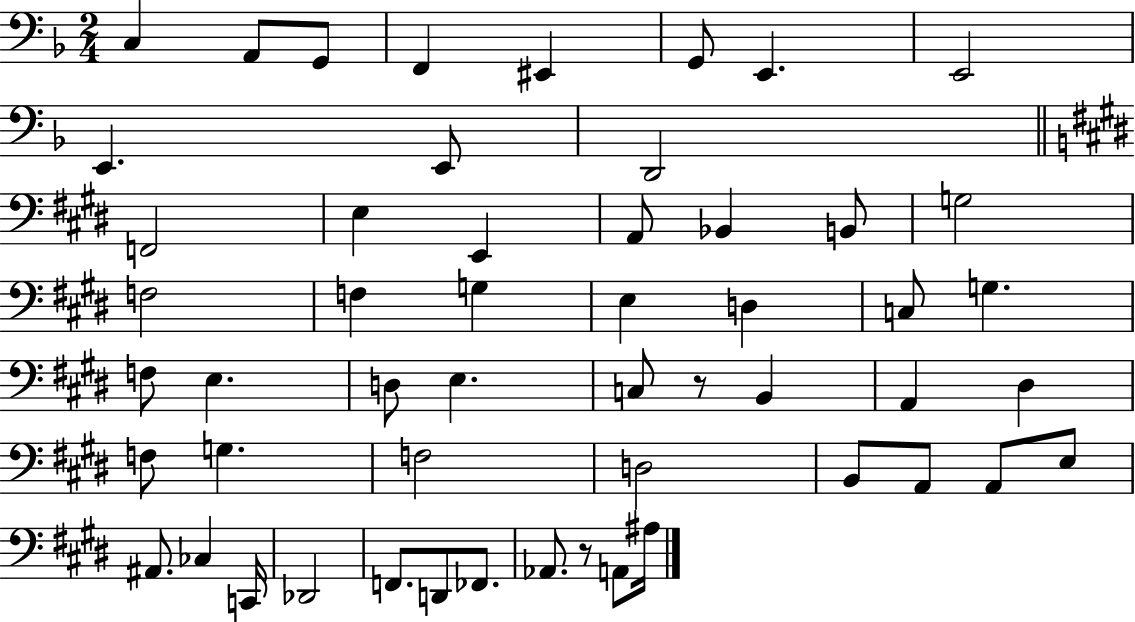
X:1
T:
M:2/4
L:1/8
K:F clef=bass
C,2 A,, G,, | F,,2 ^E,,2 | G,, E,,3 | E,,4 |
E,,3 E,, | D,,4 ||
K:E clef=bass
=F,,4 | E,2 E,,2 | A,, _B,,2 =B,, | =G,4 |
=F,4 | =F,2 =G,2 | E,2 =D,2 | =C, =G,3 |
=F, E,3 | =D, E,3 | =C, z B,,2 | A,,2 D,2 |
=F, =G,3 | =F,4 | =D,4 | B,, A,, A,, E, |
^A,,3/2 _C,2 =C,,/2 | _D,,4 | =F,,3/2 =D,, _F,,3/2 | _A,,3/2 z =A,, ^A,/2 |]